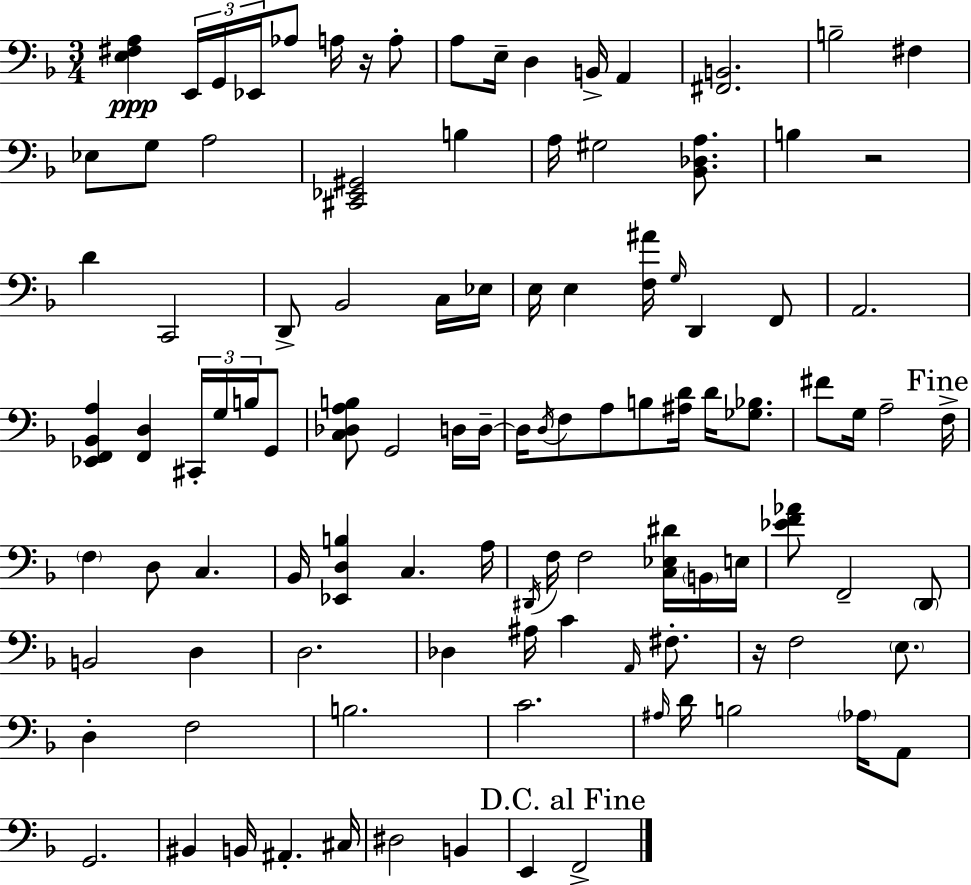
[E3,F#3,A3]/q 3(E2/s G2/s Eb2/s) Ab3/e A3/s R/s A3/e A3/e E3/s D3/q B2/s A2/q [F#2,B2]/h. B3/h F#3/q Eb3/e G3/e A3/h [C#2,Eb2,G#2]/h B3/q A3/s G#3/h [Bb2,Db3,A3]/e. B3/q R/h D4/q C2/h D2/e Bb2/h C3/s Eb3/s E3/s E3/q [F3,A#4]/s {G3/s} D2/q F2/e A2/h. [Eb2,F2,Bb2,A3]/q [F2,D3]/q 3(C#2/s G3/s B3/s) G2/e [C3,Db3,A3,B3]/e G2/h D3/s D3/s D3/s {D3/s} F3/e A3/e B3/e [A#3,D4]/s D4/s [Gb3,Bb3]/e. F#4/e G3/s A3/h F3/s F3/q D3/e C3/q. Bb2/s [Eb2,D3,B3]/q C3/q. A3/s {D#2/s} F3/s F3/h [C3,Eb3,D#4]/s B2/s E3/s [Eb4,F4,Ab4]/e F2/h D2/e B2/h D3/q D3/h. Db3/q A#3/s C4/q {A2/s} F#3/e. R/s F3/h E3/e. D3/q F3/h B3/h. C4/h. {A#3/s} D4/s B3/h Ab3/s A2/e G2/h. B#2/q B2/s A#2/q. C#3/s D#3/h B2/q E2/q F2/h